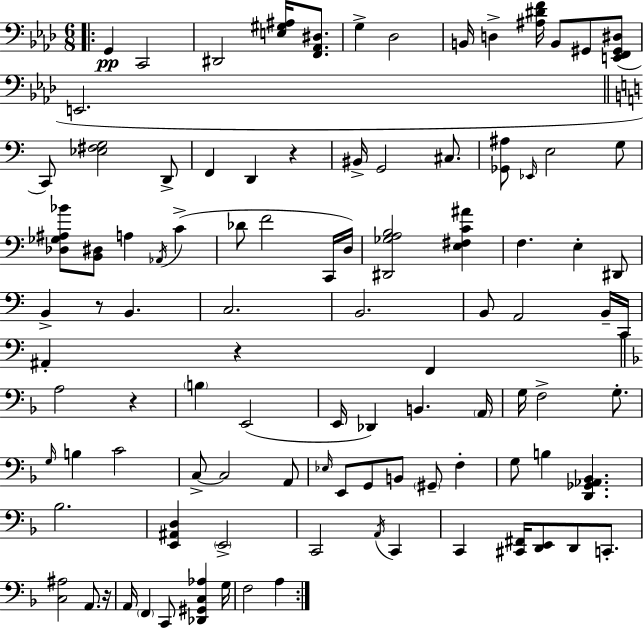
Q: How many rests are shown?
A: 5